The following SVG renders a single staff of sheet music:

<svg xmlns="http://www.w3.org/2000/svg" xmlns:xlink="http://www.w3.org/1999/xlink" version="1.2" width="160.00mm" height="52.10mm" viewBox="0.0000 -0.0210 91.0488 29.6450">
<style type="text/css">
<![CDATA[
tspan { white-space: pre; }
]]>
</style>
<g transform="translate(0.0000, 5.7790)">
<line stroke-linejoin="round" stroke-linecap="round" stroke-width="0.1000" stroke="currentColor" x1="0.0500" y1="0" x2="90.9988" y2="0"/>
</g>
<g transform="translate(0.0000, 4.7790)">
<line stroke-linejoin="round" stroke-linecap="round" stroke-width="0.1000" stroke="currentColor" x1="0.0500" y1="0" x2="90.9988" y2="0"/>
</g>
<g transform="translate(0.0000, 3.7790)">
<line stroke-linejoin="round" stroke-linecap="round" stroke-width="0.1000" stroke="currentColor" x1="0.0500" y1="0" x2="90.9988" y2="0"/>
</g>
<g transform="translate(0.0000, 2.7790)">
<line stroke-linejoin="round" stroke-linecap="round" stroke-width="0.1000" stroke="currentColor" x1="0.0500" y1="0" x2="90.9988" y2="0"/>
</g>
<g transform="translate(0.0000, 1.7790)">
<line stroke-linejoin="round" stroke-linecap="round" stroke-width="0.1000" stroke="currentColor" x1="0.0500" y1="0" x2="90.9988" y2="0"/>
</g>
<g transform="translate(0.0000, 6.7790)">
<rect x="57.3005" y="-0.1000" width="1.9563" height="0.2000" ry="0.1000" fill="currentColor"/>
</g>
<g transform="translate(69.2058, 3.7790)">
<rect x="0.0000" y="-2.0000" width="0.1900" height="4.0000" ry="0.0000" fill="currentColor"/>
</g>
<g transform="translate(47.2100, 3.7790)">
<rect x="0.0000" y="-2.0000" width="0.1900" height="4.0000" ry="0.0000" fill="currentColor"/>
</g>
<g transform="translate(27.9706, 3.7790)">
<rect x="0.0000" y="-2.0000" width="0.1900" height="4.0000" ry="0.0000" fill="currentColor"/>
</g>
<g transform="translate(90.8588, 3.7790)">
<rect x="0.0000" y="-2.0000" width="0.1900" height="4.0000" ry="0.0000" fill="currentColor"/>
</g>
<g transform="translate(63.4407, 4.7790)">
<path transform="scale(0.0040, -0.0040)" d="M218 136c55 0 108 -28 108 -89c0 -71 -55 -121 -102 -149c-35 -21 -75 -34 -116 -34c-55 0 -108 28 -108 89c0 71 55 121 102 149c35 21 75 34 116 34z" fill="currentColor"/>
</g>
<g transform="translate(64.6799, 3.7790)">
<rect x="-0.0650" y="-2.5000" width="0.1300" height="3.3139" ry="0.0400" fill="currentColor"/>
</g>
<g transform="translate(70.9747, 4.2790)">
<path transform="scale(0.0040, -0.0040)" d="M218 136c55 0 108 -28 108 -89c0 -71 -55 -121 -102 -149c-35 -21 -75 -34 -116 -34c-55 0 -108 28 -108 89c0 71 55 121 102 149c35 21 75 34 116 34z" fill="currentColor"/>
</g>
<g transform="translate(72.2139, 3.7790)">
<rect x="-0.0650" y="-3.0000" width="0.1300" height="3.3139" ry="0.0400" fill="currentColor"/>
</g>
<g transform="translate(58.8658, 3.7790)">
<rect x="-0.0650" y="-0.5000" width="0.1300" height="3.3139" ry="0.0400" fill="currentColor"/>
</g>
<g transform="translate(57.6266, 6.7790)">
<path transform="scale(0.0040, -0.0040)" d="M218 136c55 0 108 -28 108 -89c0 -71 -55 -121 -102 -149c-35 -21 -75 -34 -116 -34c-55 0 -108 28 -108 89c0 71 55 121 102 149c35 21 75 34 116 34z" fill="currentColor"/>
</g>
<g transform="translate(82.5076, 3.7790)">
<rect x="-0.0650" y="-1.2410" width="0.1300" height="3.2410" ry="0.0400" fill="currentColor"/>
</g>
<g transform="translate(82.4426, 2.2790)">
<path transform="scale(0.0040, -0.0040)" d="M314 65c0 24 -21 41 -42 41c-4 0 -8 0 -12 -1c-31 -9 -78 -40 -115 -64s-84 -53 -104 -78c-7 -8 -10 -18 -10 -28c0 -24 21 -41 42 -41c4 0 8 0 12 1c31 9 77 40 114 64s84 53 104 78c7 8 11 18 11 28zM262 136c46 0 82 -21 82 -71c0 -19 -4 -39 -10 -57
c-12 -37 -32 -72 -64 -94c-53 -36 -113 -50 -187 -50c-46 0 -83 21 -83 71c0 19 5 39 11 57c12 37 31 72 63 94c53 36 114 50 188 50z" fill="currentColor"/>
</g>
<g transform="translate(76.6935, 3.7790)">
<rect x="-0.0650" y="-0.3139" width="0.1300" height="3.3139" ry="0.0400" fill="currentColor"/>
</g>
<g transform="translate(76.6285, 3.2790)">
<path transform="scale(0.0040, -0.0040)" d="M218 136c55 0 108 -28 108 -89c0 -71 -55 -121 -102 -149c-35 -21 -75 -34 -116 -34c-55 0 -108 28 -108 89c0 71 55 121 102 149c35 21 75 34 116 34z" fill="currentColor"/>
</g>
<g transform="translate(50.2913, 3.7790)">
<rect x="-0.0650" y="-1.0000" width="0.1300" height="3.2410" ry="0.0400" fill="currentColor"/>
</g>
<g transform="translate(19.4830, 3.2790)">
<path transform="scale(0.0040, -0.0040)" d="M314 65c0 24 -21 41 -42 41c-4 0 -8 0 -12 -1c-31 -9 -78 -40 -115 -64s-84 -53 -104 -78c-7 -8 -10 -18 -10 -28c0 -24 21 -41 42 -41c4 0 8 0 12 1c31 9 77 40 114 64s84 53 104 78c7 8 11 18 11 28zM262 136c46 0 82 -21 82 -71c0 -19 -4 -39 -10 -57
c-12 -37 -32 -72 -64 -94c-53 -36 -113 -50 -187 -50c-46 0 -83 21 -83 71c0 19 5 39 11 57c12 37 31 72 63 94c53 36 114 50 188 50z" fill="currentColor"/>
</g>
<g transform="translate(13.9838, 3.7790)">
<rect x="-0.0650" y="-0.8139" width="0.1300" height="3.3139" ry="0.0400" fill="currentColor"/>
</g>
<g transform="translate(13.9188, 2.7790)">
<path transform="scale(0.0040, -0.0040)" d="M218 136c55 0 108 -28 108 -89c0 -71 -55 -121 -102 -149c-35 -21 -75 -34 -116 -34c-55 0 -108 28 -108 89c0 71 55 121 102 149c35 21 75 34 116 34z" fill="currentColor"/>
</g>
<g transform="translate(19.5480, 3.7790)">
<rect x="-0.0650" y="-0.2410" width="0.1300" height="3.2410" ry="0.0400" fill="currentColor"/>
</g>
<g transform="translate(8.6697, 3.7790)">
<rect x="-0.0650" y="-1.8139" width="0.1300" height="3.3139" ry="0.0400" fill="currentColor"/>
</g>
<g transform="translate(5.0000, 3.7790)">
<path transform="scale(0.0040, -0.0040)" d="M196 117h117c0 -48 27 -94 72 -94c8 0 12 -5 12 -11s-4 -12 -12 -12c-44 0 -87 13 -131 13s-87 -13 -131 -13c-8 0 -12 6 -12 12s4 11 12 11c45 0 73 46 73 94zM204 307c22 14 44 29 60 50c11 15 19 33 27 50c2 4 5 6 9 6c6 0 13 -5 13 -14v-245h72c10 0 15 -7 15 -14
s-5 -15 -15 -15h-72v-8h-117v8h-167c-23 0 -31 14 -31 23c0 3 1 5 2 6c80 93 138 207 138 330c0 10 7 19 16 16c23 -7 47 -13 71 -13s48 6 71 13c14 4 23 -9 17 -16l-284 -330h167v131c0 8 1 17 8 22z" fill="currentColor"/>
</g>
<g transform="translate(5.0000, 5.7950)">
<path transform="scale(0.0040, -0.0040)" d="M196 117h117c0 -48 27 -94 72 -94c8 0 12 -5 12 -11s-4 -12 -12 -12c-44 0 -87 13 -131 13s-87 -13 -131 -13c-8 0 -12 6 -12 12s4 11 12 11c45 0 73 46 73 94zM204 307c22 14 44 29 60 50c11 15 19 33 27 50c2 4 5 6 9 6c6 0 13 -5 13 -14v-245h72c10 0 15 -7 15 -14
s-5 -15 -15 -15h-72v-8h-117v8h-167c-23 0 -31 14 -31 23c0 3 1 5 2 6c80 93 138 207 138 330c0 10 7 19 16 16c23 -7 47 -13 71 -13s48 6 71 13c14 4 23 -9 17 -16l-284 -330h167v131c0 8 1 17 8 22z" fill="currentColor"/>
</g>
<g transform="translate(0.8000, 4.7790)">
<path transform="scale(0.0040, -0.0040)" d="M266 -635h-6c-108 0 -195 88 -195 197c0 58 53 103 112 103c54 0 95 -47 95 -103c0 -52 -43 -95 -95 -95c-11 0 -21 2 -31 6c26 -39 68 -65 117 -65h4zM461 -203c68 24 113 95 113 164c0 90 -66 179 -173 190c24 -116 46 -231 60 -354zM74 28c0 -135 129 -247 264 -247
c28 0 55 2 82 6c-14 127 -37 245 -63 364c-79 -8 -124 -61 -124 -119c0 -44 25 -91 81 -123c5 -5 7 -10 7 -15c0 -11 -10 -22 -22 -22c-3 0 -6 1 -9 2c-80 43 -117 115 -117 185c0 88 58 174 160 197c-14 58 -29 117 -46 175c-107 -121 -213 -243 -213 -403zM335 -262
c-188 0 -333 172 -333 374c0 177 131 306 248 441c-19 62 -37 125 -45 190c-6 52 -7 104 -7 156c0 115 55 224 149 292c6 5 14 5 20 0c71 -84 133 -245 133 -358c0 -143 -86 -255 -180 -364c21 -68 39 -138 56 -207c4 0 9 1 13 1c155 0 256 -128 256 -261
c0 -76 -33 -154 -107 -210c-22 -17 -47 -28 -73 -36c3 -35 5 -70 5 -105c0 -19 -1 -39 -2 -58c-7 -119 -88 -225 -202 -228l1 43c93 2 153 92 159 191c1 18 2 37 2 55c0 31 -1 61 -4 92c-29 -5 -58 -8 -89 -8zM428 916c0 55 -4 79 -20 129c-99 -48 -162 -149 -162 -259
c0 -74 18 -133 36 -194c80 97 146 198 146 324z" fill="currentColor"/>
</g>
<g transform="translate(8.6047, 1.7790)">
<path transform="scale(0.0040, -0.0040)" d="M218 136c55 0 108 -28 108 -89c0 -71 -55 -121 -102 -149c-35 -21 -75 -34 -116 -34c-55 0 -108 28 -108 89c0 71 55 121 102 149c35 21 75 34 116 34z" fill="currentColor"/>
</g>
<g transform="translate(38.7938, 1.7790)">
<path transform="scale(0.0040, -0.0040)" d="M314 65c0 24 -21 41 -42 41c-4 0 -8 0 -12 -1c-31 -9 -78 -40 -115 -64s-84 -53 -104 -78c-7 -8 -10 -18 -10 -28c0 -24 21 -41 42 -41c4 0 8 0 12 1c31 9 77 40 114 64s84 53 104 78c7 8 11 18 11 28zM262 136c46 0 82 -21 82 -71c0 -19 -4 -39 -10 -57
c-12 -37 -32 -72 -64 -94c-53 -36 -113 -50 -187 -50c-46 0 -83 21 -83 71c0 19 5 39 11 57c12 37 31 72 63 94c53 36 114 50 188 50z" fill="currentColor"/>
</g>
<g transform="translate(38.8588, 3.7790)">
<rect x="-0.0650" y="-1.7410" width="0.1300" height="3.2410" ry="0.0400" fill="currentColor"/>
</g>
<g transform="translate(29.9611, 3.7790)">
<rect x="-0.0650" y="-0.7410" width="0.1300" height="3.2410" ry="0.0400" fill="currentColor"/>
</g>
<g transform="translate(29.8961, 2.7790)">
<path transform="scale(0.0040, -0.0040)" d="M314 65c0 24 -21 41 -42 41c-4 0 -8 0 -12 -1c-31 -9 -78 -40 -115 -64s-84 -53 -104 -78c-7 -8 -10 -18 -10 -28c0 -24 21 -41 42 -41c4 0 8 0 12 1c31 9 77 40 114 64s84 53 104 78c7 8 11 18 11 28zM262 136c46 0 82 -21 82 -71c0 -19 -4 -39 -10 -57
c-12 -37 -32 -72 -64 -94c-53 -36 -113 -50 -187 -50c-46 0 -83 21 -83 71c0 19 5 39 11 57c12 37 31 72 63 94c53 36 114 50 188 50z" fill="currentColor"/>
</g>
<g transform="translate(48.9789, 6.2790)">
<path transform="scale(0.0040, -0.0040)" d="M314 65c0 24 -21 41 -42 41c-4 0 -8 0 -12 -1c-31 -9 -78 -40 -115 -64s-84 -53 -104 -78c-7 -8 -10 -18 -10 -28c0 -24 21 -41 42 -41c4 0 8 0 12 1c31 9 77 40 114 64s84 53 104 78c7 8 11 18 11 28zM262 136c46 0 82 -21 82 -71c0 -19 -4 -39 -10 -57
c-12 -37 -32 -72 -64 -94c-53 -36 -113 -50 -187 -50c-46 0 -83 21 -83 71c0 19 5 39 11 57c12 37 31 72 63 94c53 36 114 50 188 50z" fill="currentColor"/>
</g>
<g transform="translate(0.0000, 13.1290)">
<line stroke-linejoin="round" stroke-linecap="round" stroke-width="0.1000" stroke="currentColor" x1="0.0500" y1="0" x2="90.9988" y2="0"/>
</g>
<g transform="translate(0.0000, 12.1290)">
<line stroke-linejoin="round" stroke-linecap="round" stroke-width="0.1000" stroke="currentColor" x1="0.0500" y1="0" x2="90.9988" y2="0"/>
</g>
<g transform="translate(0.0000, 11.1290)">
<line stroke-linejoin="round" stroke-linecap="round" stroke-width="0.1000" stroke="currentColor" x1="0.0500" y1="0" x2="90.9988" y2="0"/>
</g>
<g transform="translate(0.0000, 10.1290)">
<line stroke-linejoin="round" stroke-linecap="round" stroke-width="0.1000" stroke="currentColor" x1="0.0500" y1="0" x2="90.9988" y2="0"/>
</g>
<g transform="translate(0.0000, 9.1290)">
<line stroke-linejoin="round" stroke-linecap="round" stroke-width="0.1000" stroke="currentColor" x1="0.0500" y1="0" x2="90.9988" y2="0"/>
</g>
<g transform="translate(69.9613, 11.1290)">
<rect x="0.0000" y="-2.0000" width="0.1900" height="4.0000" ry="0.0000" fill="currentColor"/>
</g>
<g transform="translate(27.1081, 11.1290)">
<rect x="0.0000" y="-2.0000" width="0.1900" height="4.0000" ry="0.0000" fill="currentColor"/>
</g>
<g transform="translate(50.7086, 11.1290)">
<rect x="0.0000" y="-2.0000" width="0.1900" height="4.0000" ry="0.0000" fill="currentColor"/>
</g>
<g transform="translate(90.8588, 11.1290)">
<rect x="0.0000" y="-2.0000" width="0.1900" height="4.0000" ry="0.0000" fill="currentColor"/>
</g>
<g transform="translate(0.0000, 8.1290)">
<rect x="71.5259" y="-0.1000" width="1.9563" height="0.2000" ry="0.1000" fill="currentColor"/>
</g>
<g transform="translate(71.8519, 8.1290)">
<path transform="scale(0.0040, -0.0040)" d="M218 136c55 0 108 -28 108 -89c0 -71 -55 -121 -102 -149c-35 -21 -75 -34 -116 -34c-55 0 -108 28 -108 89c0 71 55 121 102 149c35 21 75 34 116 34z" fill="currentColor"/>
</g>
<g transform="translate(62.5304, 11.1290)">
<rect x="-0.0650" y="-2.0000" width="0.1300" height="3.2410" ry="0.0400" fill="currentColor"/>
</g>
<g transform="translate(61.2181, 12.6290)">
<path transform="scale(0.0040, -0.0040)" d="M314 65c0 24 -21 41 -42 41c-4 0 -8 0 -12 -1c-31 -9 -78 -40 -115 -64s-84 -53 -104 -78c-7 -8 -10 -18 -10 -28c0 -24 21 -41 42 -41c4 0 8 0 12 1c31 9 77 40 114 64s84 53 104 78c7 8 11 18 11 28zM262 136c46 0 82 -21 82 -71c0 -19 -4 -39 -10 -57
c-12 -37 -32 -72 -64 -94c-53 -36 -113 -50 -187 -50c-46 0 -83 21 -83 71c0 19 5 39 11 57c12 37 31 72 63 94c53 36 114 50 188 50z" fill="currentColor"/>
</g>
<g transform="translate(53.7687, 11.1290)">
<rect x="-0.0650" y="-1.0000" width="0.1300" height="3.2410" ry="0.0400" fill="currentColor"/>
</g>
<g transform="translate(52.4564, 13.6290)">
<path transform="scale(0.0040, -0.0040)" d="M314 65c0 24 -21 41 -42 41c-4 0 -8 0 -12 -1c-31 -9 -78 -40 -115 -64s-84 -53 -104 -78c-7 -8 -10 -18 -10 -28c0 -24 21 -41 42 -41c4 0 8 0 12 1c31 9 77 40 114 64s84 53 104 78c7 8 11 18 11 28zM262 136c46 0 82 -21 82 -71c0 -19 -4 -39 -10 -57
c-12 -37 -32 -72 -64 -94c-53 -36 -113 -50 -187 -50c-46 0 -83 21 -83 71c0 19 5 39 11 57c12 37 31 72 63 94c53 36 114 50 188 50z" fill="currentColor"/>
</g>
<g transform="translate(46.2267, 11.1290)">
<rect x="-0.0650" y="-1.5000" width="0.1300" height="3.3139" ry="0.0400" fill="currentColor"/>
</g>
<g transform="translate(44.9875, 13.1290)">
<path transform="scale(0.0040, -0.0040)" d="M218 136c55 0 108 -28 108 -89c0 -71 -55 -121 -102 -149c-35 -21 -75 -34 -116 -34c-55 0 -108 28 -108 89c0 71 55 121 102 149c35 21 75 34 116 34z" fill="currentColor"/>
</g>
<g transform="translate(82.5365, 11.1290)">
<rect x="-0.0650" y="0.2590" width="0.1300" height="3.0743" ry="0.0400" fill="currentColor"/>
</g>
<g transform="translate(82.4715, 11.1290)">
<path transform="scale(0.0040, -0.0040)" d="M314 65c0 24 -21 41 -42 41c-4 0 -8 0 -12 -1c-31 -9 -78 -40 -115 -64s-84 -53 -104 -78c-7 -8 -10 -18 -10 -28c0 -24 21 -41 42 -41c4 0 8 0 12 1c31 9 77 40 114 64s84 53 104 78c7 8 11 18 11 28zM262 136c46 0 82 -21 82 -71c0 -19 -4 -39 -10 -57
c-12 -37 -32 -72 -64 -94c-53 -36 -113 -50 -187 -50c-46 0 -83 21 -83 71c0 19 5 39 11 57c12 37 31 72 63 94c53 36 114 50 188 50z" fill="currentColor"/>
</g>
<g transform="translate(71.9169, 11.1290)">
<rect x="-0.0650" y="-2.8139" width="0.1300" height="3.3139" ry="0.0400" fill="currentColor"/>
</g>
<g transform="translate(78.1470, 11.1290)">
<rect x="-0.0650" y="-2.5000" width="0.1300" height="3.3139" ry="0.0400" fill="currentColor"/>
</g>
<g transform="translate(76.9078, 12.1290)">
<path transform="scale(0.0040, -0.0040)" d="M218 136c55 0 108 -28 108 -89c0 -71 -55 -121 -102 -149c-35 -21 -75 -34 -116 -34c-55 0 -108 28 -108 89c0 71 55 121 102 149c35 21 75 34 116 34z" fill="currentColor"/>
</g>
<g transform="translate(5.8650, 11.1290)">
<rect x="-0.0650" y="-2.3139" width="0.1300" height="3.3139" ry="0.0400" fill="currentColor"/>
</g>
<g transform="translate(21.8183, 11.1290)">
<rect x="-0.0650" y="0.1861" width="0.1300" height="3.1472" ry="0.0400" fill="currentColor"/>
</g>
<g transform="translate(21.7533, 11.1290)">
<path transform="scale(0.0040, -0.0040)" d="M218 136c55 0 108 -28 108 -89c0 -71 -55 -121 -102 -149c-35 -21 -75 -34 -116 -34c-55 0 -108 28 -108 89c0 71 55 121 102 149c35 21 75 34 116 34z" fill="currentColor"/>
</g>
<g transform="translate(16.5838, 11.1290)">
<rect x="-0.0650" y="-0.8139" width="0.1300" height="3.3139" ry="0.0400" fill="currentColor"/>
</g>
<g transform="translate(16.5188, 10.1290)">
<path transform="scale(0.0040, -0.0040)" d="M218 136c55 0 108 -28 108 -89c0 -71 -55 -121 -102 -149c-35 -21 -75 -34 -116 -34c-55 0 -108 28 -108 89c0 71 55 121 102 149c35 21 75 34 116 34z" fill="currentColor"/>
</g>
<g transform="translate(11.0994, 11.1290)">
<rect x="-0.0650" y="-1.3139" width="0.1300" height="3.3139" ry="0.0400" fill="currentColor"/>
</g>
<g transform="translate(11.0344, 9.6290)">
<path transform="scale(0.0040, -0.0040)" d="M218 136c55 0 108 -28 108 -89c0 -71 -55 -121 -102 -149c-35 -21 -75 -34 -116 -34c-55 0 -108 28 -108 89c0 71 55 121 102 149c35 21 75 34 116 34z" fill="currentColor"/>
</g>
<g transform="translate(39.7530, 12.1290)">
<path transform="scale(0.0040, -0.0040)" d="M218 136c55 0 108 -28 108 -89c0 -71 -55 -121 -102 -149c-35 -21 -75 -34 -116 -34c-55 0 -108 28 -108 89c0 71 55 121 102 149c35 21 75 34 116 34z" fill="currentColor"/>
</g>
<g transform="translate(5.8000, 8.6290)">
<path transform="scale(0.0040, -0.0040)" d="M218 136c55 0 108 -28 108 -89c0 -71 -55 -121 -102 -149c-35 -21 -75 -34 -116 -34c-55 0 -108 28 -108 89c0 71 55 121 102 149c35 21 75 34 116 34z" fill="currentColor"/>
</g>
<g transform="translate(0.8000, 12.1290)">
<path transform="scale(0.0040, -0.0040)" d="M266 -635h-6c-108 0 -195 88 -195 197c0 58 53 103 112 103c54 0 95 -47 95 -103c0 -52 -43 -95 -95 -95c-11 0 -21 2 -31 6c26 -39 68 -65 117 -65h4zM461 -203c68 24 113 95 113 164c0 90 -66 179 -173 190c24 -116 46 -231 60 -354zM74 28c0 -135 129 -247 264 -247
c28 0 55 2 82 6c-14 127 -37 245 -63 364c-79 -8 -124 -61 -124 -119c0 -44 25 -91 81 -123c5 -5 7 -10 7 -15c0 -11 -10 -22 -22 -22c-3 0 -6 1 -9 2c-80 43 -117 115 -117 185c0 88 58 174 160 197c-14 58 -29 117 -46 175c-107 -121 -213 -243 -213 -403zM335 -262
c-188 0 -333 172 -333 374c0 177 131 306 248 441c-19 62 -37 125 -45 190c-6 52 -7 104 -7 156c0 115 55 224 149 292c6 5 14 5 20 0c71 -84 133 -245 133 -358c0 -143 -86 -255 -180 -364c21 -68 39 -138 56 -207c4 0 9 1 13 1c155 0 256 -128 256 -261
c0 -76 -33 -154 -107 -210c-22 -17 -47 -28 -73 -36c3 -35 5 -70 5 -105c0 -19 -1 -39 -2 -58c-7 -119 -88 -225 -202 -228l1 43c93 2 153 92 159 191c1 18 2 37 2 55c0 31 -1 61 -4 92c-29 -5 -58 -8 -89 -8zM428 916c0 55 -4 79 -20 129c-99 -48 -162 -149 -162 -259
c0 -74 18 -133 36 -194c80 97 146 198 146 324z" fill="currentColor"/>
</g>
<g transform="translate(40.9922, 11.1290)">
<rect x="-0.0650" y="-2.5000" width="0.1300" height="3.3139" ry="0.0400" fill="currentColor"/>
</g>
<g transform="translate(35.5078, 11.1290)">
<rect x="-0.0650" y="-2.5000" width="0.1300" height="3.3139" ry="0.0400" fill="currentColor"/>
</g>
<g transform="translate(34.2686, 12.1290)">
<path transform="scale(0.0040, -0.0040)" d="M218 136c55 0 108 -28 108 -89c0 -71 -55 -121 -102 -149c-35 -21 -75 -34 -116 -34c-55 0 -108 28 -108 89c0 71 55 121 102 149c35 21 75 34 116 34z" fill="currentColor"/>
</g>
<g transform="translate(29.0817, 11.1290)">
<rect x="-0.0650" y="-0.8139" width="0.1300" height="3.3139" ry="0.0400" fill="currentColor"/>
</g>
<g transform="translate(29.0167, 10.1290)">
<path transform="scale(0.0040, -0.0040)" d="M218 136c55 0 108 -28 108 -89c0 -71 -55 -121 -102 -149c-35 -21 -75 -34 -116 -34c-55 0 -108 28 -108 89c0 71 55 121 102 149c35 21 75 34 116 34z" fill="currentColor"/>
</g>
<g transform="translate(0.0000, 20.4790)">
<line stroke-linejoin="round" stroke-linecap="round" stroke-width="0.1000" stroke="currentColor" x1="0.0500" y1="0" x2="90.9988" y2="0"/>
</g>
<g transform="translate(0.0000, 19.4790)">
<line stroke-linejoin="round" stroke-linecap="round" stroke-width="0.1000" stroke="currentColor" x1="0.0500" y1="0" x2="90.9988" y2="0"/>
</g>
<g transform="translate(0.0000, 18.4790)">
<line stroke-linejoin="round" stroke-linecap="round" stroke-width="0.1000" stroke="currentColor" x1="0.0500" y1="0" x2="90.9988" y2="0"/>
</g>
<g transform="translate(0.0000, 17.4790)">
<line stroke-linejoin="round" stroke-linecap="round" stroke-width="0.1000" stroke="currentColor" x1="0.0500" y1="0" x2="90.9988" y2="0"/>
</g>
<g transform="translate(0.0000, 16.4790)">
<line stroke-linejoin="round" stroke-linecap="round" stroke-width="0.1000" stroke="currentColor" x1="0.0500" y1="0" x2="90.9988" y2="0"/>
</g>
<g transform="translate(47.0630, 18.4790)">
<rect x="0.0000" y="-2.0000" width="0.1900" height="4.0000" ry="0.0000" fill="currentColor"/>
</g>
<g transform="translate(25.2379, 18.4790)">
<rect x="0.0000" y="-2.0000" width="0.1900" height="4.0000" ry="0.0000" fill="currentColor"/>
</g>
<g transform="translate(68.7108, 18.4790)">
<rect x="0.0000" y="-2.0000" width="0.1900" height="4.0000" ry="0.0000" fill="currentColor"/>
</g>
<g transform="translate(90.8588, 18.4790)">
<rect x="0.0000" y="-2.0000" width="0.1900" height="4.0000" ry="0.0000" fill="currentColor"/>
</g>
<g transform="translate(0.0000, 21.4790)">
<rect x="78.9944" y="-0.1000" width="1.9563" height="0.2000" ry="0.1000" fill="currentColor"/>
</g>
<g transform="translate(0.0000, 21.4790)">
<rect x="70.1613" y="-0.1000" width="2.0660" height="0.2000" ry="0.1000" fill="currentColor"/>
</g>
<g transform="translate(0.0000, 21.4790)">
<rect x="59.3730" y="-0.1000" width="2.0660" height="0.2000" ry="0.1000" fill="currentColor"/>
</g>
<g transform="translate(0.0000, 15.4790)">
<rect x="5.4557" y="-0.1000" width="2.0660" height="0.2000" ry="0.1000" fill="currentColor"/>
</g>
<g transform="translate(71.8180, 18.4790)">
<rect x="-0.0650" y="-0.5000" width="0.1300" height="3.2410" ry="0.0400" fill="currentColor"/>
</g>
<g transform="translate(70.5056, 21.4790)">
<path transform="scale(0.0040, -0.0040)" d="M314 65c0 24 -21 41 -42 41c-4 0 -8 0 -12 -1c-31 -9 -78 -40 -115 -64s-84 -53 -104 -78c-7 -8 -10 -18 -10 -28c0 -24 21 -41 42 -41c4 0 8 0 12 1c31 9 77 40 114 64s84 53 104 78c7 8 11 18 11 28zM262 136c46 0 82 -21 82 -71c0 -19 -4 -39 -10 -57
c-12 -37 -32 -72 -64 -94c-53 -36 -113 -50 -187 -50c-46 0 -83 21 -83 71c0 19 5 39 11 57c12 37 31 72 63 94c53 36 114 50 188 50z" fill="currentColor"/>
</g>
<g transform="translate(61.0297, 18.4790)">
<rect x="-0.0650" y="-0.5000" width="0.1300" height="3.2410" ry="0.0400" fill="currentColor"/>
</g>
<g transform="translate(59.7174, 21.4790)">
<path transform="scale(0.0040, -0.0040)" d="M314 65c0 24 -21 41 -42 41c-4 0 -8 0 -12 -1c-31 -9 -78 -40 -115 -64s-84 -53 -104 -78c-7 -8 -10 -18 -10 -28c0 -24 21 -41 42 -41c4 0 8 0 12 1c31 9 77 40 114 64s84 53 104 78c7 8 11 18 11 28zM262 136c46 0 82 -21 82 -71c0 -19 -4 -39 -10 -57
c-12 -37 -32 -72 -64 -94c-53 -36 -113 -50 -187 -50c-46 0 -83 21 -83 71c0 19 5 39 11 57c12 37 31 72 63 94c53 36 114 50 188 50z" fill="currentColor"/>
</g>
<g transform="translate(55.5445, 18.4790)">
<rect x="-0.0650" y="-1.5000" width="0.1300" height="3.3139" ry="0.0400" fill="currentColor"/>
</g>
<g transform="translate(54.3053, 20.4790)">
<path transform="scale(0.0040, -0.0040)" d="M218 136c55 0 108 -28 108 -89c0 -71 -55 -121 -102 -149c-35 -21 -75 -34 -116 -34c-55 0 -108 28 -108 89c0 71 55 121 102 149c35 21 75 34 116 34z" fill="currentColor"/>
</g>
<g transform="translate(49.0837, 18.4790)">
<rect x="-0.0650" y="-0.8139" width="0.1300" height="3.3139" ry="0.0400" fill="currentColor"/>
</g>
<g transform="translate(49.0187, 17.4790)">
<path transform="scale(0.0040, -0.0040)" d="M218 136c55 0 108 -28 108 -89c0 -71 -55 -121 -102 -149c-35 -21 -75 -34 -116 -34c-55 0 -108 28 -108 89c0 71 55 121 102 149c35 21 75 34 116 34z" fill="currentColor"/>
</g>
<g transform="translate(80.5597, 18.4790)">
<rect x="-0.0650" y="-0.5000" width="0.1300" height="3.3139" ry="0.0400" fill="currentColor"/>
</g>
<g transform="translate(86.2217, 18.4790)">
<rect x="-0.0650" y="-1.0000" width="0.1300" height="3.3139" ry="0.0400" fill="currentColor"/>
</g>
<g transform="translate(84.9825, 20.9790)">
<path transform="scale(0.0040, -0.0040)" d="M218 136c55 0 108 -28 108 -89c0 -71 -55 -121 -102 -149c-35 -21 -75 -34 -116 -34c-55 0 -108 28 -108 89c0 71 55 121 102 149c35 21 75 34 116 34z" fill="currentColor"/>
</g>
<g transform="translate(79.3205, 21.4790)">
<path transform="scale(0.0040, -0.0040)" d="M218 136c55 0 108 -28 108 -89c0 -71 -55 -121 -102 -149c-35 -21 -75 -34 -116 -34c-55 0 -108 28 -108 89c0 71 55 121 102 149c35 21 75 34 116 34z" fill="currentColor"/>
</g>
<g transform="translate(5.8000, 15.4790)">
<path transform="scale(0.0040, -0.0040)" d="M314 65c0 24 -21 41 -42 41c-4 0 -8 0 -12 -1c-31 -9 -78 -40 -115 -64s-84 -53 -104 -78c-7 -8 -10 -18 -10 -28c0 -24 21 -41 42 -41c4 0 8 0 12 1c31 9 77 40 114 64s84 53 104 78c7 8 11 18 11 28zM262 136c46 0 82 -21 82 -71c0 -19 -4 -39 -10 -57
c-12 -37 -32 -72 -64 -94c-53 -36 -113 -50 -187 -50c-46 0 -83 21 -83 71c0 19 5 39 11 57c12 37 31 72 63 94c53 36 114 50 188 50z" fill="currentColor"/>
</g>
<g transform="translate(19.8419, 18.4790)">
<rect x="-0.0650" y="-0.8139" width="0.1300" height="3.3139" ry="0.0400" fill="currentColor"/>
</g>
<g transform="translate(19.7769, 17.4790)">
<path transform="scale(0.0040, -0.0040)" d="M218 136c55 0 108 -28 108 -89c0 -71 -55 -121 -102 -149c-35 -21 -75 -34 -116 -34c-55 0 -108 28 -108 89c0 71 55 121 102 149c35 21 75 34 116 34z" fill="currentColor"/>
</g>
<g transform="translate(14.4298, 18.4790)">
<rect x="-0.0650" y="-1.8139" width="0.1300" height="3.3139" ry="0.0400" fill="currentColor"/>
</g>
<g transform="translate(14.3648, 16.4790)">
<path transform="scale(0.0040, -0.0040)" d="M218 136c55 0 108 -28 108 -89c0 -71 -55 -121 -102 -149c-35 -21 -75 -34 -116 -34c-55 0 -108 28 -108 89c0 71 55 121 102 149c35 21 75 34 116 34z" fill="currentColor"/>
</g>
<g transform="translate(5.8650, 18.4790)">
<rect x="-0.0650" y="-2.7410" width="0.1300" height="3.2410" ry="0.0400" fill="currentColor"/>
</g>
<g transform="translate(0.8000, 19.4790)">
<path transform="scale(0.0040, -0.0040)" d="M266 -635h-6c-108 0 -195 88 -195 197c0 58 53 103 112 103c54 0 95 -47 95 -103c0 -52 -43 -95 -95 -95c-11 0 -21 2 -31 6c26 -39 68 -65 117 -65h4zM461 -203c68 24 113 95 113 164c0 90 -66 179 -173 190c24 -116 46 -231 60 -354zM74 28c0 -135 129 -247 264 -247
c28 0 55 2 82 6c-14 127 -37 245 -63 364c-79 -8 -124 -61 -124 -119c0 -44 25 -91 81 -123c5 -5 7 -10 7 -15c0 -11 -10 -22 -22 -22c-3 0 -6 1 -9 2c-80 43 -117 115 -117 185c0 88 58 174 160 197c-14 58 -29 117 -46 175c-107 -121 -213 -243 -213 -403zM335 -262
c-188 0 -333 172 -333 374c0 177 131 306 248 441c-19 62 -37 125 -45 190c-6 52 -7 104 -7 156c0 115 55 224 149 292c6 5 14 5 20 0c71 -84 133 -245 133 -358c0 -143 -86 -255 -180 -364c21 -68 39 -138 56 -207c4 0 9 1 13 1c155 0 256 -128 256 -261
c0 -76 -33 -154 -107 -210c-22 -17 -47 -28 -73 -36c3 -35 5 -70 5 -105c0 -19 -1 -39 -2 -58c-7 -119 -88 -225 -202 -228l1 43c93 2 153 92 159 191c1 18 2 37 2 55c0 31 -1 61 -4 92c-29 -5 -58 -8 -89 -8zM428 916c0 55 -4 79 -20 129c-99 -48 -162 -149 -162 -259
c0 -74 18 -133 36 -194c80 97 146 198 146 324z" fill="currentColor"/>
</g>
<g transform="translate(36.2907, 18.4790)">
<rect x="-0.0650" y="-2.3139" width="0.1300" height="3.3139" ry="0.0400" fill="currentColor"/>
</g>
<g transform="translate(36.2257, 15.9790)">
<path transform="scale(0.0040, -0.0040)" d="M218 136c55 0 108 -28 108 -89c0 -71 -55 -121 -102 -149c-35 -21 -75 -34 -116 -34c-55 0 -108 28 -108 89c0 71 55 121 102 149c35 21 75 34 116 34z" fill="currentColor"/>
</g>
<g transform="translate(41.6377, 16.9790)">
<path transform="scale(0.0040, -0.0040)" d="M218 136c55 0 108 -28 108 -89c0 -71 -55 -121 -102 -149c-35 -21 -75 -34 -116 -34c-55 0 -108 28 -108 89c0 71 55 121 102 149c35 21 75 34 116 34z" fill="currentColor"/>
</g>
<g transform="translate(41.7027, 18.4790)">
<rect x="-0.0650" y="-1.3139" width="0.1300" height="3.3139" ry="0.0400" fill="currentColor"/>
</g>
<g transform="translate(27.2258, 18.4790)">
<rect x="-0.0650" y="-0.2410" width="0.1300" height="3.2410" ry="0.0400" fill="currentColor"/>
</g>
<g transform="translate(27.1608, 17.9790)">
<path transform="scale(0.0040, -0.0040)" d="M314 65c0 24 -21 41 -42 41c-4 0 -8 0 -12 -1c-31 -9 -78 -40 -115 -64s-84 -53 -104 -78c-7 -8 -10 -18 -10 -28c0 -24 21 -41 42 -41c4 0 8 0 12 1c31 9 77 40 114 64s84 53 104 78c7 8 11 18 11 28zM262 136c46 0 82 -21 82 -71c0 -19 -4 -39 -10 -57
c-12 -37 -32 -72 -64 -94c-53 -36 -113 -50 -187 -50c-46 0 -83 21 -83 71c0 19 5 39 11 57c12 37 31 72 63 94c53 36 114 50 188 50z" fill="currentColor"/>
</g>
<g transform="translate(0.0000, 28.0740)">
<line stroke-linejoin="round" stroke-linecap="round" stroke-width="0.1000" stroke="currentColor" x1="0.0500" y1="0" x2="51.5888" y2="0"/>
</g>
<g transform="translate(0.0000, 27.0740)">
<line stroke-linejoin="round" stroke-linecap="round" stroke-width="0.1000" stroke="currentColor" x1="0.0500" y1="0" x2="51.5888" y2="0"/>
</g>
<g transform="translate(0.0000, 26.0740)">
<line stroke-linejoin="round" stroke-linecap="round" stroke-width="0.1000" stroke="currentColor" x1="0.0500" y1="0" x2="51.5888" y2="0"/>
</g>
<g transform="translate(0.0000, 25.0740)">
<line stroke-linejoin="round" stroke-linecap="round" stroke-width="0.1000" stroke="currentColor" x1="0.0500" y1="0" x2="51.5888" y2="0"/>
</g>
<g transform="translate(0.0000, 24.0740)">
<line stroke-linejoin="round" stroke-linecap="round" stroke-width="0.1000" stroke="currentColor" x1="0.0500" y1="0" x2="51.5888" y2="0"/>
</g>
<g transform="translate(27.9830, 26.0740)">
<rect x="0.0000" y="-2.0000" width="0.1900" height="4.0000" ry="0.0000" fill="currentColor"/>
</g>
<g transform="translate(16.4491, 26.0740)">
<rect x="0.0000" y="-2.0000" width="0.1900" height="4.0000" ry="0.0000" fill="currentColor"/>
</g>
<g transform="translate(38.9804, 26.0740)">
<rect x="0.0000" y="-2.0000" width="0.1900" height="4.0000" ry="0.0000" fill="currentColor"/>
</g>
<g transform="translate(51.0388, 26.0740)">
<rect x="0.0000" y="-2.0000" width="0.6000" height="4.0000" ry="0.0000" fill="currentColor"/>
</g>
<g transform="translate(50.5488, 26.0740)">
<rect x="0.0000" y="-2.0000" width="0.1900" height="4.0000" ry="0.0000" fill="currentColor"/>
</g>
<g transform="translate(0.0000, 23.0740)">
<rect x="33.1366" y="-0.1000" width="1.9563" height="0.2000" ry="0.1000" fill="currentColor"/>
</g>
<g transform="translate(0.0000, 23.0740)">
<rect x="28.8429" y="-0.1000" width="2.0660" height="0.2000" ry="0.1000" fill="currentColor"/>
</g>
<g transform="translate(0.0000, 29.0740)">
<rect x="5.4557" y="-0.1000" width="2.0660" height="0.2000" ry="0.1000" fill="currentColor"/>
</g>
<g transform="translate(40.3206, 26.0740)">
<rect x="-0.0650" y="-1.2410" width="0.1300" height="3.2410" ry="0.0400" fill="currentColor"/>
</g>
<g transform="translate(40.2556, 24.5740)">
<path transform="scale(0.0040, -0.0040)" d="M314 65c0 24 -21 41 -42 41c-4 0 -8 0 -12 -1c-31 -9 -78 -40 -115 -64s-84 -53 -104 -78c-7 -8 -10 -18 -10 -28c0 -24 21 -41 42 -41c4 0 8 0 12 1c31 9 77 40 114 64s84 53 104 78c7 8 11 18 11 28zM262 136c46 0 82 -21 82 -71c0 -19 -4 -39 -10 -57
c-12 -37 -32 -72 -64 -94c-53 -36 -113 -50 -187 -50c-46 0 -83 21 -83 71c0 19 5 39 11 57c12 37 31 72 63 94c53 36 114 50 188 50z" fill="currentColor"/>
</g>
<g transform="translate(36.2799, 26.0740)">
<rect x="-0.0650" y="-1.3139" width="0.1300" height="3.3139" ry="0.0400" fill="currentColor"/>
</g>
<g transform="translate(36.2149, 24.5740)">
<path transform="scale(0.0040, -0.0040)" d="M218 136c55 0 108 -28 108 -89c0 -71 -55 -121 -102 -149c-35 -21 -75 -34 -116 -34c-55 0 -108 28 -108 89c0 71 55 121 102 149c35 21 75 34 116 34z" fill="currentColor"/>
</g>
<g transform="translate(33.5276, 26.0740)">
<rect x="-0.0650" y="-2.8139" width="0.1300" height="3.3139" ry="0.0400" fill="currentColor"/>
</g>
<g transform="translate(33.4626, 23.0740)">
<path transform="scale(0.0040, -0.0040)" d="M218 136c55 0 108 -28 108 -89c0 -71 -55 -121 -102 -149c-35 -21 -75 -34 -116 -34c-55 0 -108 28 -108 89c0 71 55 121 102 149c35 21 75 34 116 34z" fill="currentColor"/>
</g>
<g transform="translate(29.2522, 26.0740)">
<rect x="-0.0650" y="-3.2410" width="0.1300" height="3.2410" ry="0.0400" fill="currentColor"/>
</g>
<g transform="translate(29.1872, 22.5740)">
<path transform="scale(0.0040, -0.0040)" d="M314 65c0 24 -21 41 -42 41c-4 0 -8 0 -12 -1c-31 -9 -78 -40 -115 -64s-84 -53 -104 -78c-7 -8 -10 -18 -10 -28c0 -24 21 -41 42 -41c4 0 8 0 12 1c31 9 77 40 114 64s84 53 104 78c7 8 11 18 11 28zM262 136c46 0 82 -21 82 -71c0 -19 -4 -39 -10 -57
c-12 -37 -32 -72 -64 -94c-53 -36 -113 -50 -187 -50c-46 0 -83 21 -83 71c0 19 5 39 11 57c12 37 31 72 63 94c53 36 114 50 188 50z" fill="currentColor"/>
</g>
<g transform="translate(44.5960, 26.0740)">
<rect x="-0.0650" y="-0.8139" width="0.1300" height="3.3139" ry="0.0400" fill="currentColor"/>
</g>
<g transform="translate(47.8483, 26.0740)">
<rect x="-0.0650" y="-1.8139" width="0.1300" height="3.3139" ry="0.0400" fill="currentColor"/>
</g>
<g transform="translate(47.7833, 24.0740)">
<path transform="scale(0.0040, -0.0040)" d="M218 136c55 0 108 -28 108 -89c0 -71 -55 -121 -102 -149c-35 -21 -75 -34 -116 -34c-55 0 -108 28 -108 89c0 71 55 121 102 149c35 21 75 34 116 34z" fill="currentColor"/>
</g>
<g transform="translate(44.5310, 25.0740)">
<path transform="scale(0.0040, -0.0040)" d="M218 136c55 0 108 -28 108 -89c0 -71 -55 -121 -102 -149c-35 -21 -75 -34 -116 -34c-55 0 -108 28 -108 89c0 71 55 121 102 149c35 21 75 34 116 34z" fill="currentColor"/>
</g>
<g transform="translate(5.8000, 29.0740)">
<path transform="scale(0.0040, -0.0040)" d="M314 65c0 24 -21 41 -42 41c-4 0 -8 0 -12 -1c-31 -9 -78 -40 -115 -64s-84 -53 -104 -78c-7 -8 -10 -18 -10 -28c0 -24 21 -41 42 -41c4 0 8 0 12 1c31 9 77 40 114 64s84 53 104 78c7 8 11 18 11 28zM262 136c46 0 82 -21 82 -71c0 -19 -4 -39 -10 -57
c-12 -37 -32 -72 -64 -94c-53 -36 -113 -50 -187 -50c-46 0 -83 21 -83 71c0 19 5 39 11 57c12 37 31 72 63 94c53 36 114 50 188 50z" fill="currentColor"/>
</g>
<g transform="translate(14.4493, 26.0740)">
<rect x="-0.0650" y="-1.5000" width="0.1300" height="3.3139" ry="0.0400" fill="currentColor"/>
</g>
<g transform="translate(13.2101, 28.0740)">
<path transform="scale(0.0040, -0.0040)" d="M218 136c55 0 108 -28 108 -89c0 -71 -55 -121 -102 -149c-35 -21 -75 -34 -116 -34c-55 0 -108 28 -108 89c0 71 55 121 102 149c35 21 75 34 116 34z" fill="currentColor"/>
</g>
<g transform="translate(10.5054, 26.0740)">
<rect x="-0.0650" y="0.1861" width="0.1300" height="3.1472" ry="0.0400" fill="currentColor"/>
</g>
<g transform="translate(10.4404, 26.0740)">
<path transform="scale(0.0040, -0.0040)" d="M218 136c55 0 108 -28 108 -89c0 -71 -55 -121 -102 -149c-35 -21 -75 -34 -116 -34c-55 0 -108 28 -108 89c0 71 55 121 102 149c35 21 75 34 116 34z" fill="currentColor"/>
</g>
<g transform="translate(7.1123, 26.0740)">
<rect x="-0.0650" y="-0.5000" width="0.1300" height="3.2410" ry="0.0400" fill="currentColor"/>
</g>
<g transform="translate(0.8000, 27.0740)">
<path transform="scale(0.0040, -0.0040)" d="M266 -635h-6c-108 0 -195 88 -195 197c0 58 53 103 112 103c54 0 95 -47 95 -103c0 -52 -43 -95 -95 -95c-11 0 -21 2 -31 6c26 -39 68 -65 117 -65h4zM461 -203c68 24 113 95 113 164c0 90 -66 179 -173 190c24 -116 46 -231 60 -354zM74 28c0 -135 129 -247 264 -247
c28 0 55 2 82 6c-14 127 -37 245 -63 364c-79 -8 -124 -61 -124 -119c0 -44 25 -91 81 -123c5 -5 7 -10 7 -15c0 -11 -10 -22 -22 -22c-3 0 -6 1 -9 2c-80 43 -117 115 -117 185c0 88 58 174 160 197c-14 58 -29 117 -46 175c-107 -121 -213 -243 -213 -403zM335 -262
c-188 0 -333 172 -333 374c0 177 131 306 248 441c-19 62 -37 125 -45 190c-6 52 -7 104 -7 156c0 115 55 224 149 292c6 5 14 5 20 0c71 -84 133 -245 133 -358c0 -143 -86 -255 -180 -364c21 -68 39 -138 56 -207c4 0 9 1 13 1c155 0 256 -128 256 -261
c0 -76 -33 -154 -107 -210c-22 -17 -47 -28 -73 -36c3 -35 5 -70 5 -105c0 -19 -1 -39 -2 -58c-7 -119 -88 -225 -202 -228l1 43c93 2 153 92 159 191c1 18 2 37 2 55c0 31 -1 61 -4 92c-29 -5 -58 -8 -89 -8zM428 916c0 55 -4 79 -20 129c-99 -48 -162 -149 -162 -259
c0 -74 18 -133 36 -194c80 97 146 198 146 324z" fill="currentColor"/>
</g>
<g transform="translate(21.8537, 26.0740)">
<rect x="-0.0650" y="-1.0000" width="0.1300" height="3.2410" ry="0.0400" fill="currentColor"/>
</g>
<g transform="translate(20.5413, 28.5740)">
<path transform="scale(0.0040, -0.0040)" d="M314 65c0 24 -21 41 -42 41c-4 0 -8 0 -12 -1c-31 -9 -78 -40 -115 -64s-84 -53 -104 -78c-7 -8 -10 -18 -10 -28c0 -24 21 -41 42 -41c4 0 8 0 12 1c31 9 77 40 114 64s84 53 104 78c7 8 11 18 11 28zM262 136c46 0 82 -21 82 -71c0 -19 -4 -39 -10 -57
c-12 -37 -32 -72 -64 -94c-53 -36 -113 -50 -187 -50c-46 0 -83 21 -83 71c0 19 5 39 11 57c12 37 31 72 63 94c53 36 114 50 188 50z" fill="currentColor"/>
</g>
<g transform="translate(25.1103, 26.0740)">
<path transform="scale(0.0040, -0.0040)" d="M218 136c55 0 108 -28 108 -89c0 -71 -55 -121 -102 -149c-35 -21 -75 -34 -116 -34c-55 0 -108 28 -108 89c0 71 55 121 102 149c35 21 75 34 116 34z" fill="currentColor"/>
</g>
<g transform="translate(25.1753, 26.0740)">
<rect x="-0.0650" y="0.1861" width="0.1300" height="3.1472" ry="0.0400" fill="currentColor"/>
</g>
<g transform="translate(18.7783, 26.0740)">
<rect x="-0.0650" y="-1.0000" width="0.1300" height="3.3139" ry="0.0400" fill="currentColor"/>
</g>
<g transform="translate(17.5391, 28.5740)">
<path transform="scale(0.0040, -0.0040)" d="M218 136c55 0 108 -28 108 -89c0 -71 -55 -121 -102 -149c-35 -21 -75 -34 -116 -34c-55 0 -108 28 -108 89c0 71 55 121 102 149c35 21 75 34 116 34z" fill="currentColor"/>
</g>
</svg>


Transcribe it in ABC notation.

X:1
T:
M:4/4
L:1/8
K:C
f2 d2 c4 | d4 f4 | D4 C2 G2 | A2 c2 e4 |
g2 e2 d2 B2 | d2 G2 G2 E2 | D4 F4 | a2 G2 B4 |
a4 f2 d2 | c4 g2 e2 | d2 E2 C4 | C4 C2 D2 |
C4 B2 E2 | D2 D4 B2 | b4 a2 e2 | e4 d2 f2 |]